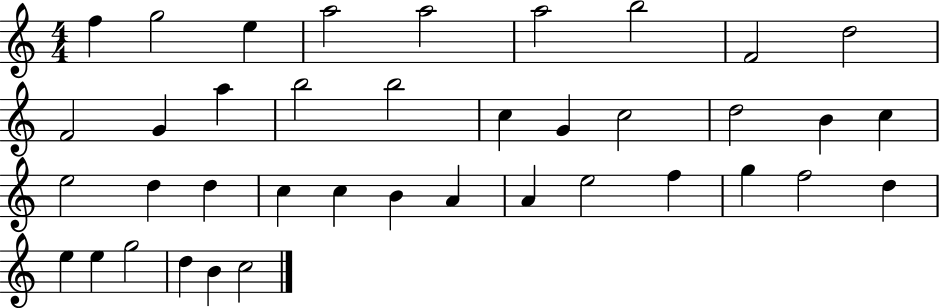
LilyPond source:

{
  \clef treble
  \numericTimeSignature
  \time 4/4
  \key c \major
  f''4 g''2 e''4 | a''2 a''2 | a''2 b''2 | f'2 d''2 | \break f'2 g'4 a''4 | b''2 b''2 | c''4 g'4 c''2 | d''2 b'4 c''4 | \break e''2 d''4 d''4 | c''4 c''4 b'4 a'4 | a'4 e''2 f''4 | g''4 f''2 d''4 | \break e''4 e''4 g''2 | d''4 b'4 c''2 | \bar "|."
}